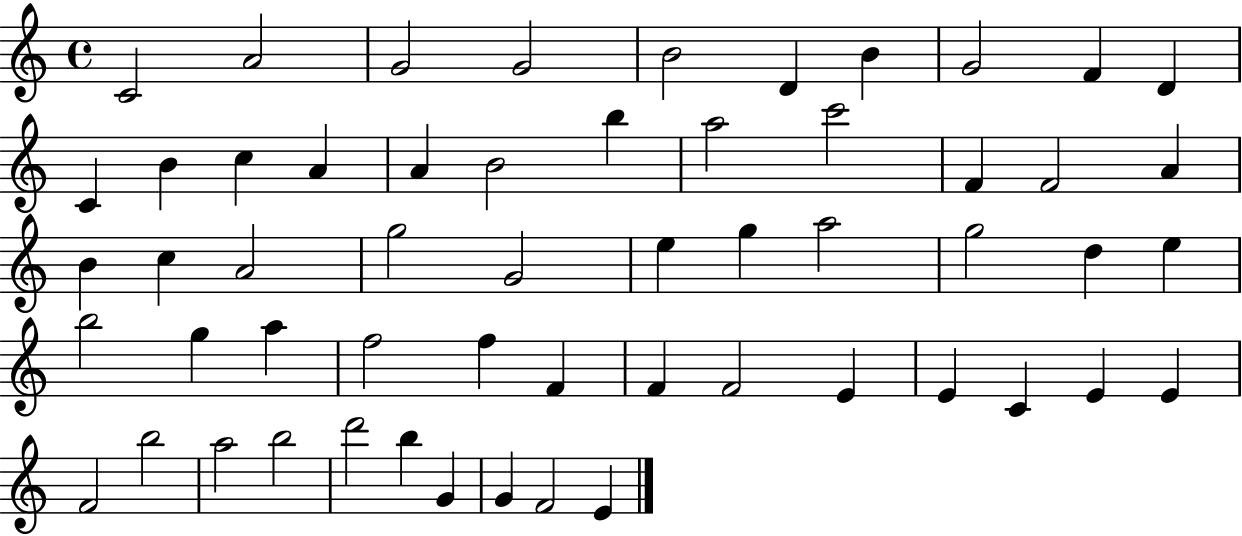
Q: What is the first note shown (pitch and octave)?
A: C4